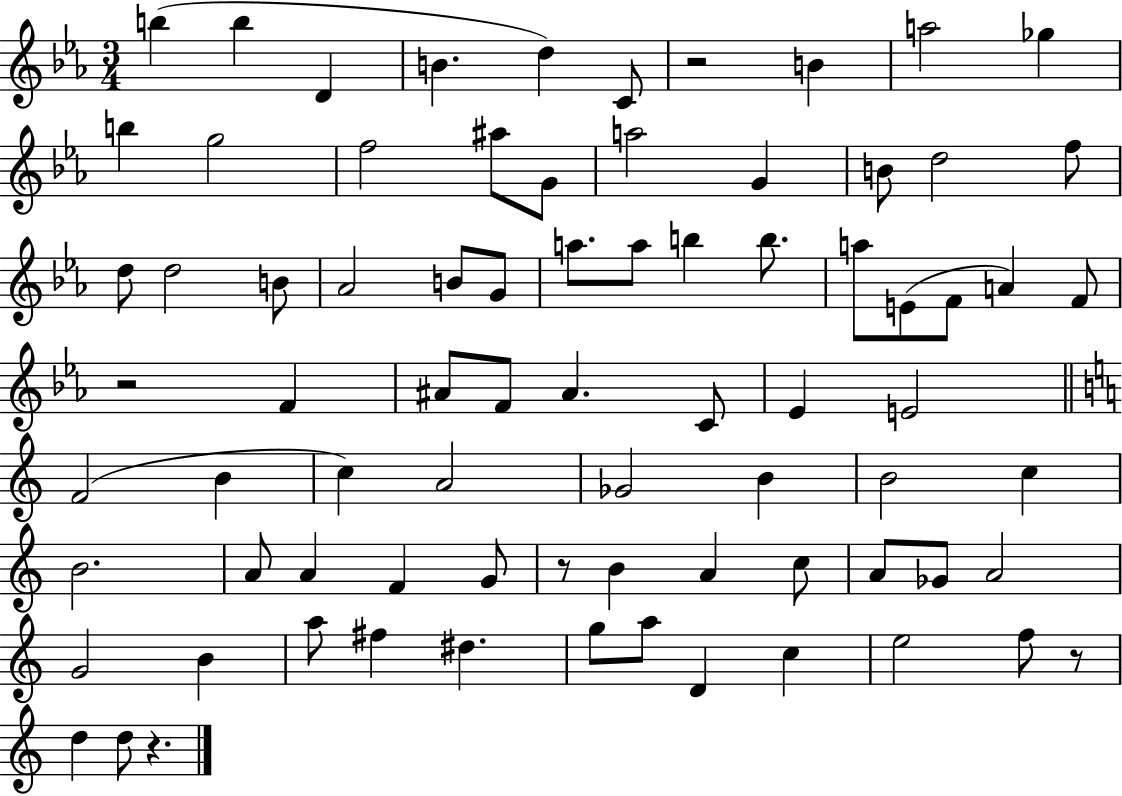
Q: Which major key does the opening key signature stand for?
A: Eb major